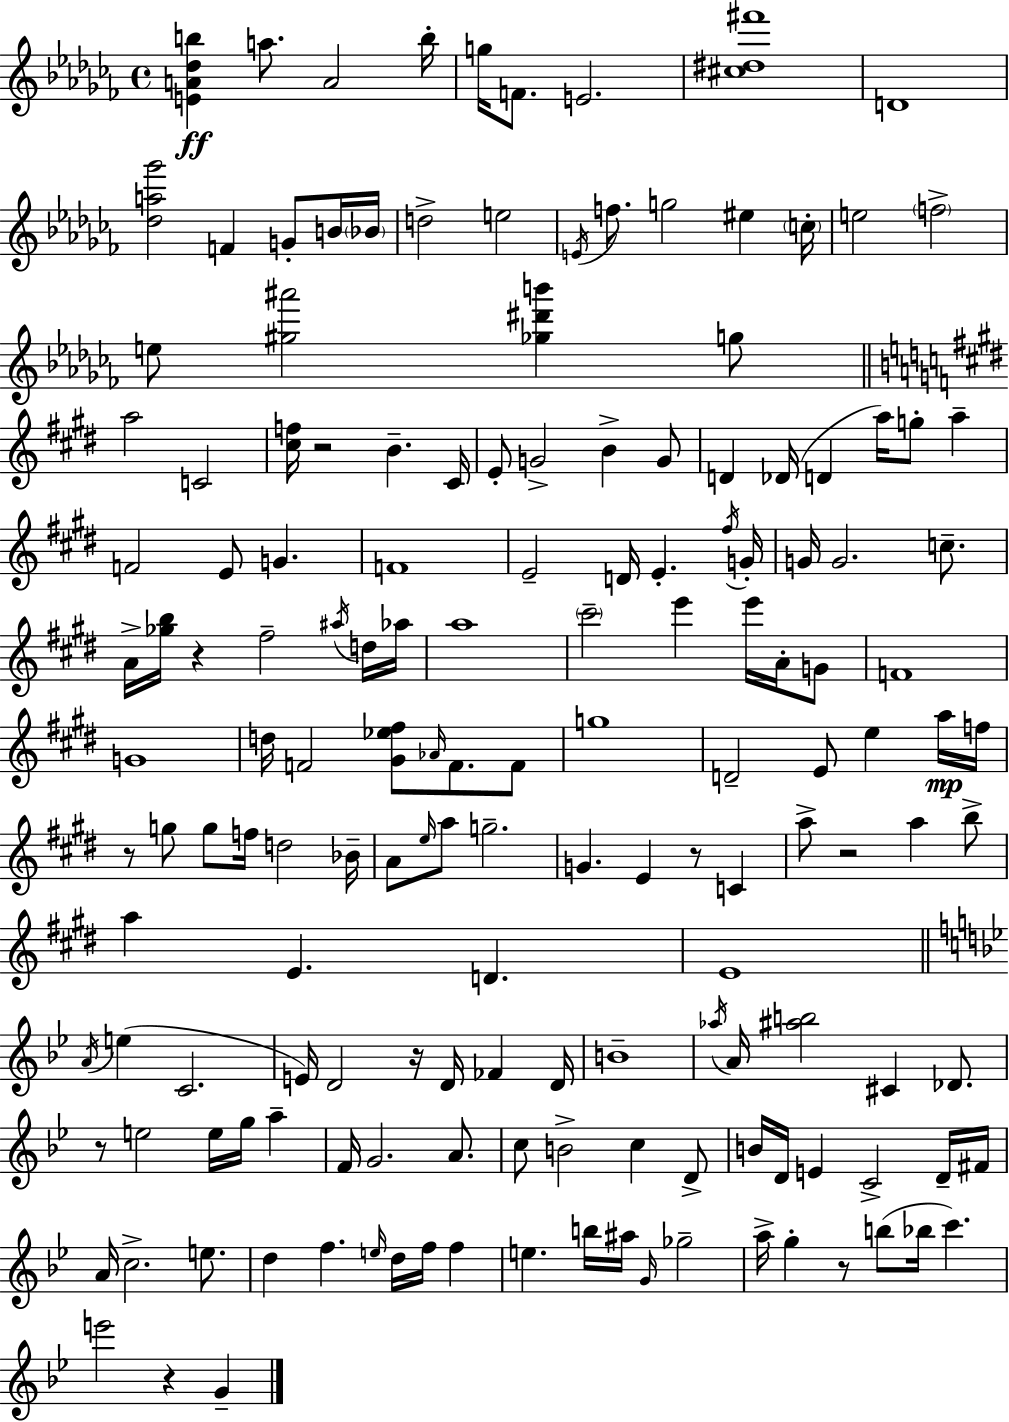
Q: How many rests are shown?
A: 9